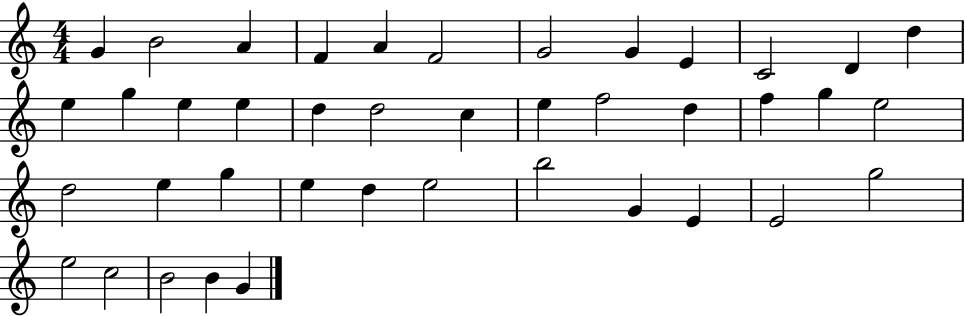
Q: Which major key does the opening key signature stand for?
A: C major